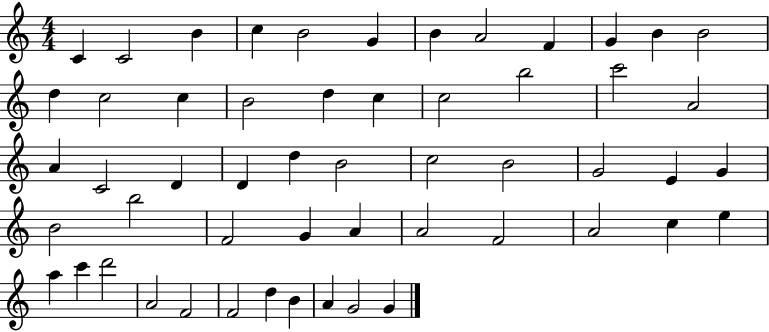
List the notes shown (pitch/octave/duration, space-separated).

C4/q C4/h B4/q C5/q B4/h G4/q B4/q A4/h F4/q G4/q B4/q B4/h D5/q C5/h C5/q B4/h D5/q C5/q C5/h B5/h C6/h A4/h A4/q C4/h D4/q D4/q D5/q B4/h C5/h B4/h G4/h E4/q G4/q B4/h B5/h F4/h G4/q A4/q A4/h F4/h A4/h C5/q E5/q A5/q C6/q D6/h A4/h F4/h F4/h D5/q B4/q A4/q G4/h G4/q